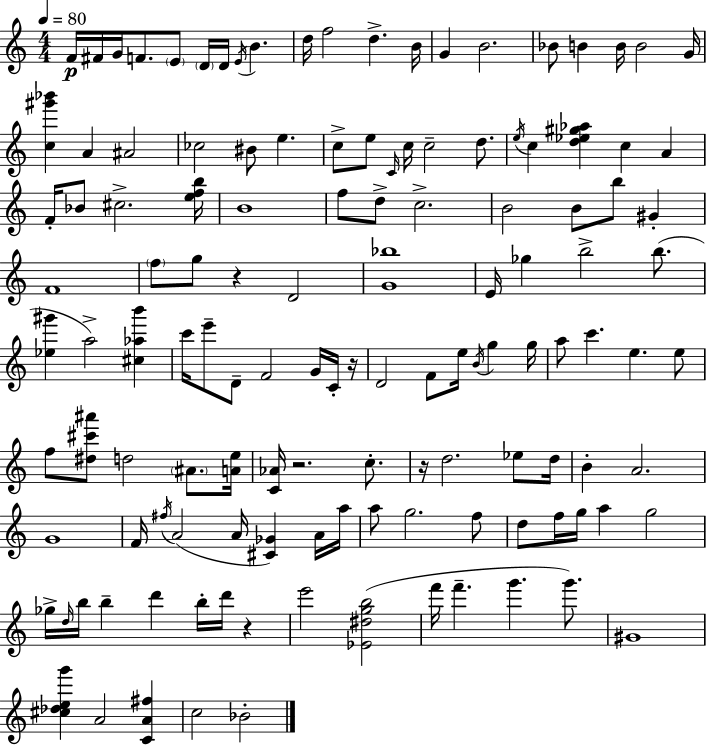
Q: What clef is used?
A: treble